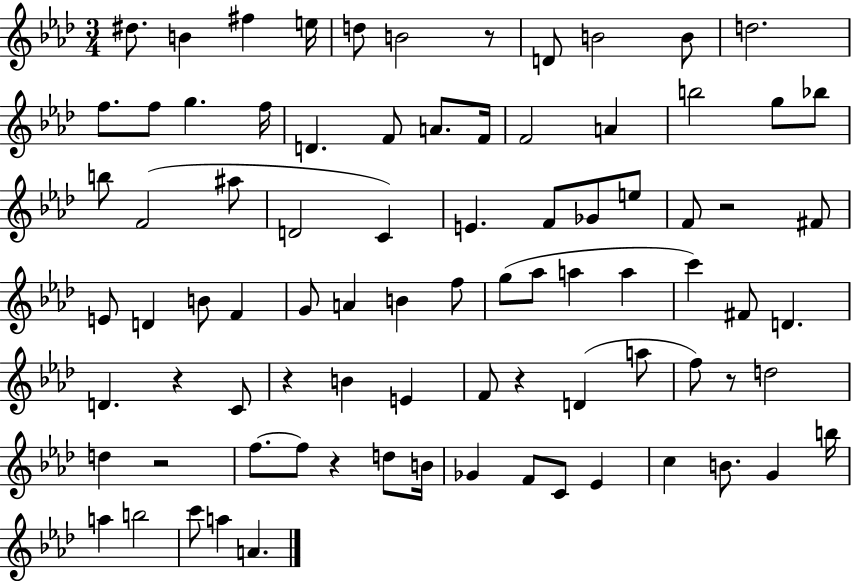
X:1
T:
M:3/4
L:1/8
K:Ab
^d3/2 =B2 ^f2 =e/2 | =d =B4 z | =D =B4 =B | =d6 |
f3/2 f g3 f/2 | =D3 F =A3/2 F/2 | F4 =A2 | =b4 g _b |
=b (F4 ^a | =D4 C2) | =E3 F _G =e | F z4 ^F |
=E =D2 =B F2 | G =A2 =B2 f | (g a =a2 =a2 | c'2) ^F =D3 |
=D3 z2 C | z2 =B2 =E2 | F z2 (=D2 =a | f) z =d4 |
=d2 z4 | f3/2- f z2 =d =B/2 | _G2 F C E2 | c2 =B3/2 G2 =b/2 |
=a2 =b4 | c' =a2 =A3 |]